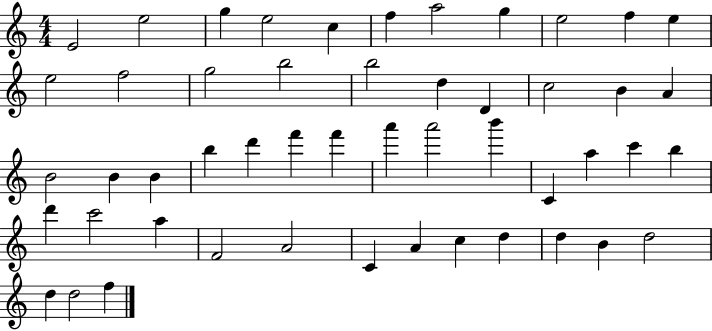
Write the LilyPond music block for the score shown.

{
  \clef treble
  \numericTimeSignature
  \time 4/4
  \key c \major
  e'2 e''2 | g''4 e''2 c''4 | f''4 a''2 g''4 | e''2 f''4 e''4 | \break e''2 f''2 | g''2 b''2 | b''2 d''4 d'4 | c''2 b'4 a'4 | \break b'2 b'4 b'4 | b''4 d'''4 f'''4 f'''4 | a'''4 a'''2 b'''4 | c'4 a''4 c'''4 b''4 | \break d'''4 c'''2 a''4 | f'2 a'2 | c'4 a'4 c''4 d''4 | d''4 b'4 d''2 | \break d''4 d''2 f''4 | \bar "|."
}